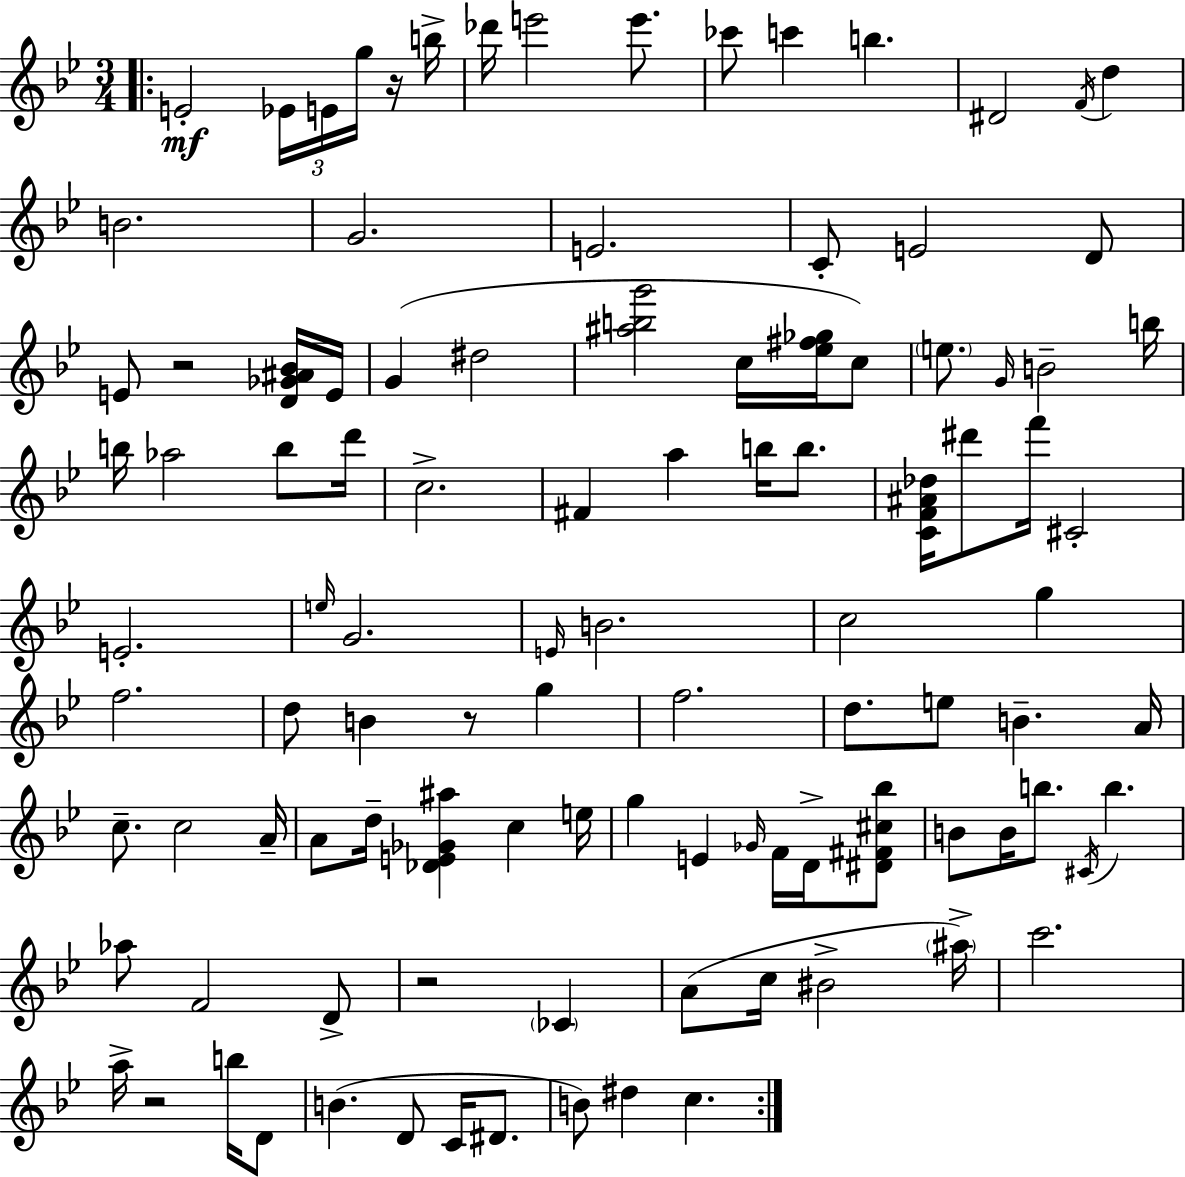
{
  \clef treble
  \numericTimeSignature
  \time 3/4
  \key g \minor
  \repeat volta 2 { \bar ".|:" e'2-.\mf \tuplet 3/2 { ees'16 e'16 g''16 } r16 b''16-> | des'''16 e'''2 e'''8. | ces'''8 c'''4 b''4. | dis'2 \acciaccatura { f'16 } d''4 | \break b'2. | g'2. | e'2. | c'8-. e'2 d'8 | \break e'8 r2 <d' ges' ais' bes'>16 e'16 | g'4( dis''2 | <ais'' b'' g'''>2 c''16 <ees'' fis'' ges''>16 c''8) | \parenthesize e''8. \grace { g'16 } b'2-- b''16 | \break b''16 aes''2 b''8 d'''16 | c''2.-> | fis'4 a''4 b''16 b''8. | <c' f' ais' des''>16 dis'''8 f'''16 cis'2-. | \break e'2.-. | \grace { e''16 } g'2. | \grace { e'16 } b'2. | c''2 g''4 | \break f''2. | d''8 b'4 r8 g''4 | f''2. | d''8. e''8 b'4.-- a'16 | \break c''8.-- c''2 a'16-- | a'8 d''16-- <des' e' ges' ais''>4 c''4 e''16 | g''4 e'4 \grace { ges'16 } f'16 d'16-> <dis' fis' cis'' bes''>8 | b'8 b'16 b''8. \acciaccatura { cis'16 } b''4. | \break aes''8 f'2 d'8-> | r2 \parenthesize ces'4 | a'8( c''16 bis'2-> \parenthesize ais''16->) | c'''2. | \break a''16-> r2 b''16 d'8 | b'4.( d'8 c'16 dis'8. | b'8) dis''4 c''4. | }
}